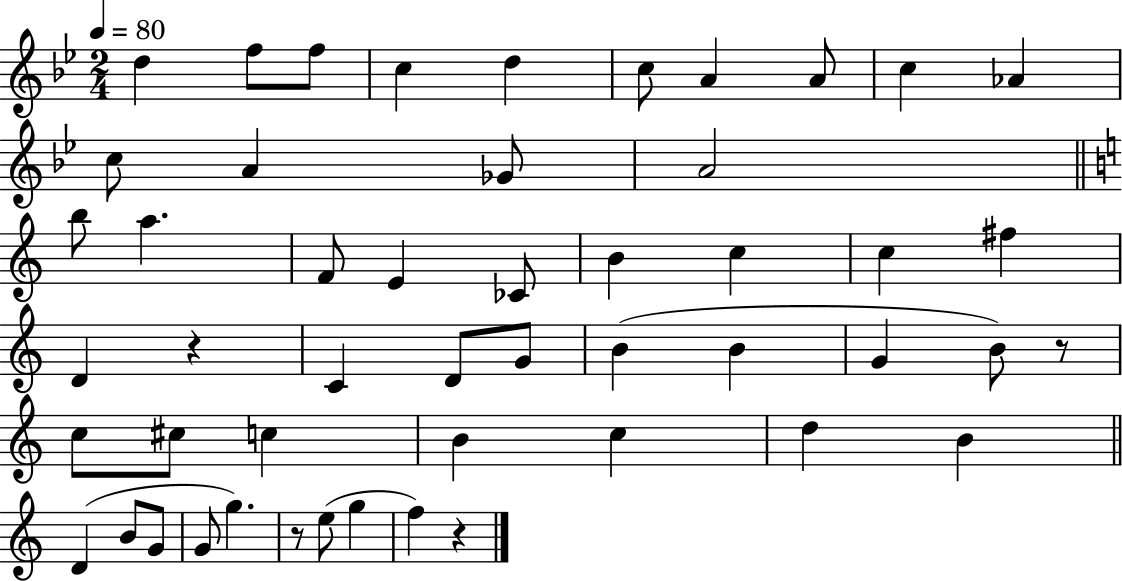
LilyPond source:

{
  \clef treble
  \numericTimeSignature
  \time 2/4
  \key bes \major
  \tempo 4 = 80
  d''4 f''8 f''8 | c''4 d''4 | c''8 a'4 a'8 | c''4 aes'4 | \break c''8 a'4 ges'8 | a'2 | \bar "||" \break \key a \minor b''8 a''4. | f'8 e'4 ces'8 | b'4 c''4 | c''4 fis''4 | \break d'4 r4 | c'4 d'8 g'8 | b'4( b'4 | g'4 b'8) r8 | \break c''8 cis''8 c''4 | b'4 c''4 | d''4 b'4 | \bar "||" \break \key c \major d'4( b'8 g'8 | g'8 g''4.) | r8 e''8( g''4 | f''4) r4 | \break \bar "|."
}